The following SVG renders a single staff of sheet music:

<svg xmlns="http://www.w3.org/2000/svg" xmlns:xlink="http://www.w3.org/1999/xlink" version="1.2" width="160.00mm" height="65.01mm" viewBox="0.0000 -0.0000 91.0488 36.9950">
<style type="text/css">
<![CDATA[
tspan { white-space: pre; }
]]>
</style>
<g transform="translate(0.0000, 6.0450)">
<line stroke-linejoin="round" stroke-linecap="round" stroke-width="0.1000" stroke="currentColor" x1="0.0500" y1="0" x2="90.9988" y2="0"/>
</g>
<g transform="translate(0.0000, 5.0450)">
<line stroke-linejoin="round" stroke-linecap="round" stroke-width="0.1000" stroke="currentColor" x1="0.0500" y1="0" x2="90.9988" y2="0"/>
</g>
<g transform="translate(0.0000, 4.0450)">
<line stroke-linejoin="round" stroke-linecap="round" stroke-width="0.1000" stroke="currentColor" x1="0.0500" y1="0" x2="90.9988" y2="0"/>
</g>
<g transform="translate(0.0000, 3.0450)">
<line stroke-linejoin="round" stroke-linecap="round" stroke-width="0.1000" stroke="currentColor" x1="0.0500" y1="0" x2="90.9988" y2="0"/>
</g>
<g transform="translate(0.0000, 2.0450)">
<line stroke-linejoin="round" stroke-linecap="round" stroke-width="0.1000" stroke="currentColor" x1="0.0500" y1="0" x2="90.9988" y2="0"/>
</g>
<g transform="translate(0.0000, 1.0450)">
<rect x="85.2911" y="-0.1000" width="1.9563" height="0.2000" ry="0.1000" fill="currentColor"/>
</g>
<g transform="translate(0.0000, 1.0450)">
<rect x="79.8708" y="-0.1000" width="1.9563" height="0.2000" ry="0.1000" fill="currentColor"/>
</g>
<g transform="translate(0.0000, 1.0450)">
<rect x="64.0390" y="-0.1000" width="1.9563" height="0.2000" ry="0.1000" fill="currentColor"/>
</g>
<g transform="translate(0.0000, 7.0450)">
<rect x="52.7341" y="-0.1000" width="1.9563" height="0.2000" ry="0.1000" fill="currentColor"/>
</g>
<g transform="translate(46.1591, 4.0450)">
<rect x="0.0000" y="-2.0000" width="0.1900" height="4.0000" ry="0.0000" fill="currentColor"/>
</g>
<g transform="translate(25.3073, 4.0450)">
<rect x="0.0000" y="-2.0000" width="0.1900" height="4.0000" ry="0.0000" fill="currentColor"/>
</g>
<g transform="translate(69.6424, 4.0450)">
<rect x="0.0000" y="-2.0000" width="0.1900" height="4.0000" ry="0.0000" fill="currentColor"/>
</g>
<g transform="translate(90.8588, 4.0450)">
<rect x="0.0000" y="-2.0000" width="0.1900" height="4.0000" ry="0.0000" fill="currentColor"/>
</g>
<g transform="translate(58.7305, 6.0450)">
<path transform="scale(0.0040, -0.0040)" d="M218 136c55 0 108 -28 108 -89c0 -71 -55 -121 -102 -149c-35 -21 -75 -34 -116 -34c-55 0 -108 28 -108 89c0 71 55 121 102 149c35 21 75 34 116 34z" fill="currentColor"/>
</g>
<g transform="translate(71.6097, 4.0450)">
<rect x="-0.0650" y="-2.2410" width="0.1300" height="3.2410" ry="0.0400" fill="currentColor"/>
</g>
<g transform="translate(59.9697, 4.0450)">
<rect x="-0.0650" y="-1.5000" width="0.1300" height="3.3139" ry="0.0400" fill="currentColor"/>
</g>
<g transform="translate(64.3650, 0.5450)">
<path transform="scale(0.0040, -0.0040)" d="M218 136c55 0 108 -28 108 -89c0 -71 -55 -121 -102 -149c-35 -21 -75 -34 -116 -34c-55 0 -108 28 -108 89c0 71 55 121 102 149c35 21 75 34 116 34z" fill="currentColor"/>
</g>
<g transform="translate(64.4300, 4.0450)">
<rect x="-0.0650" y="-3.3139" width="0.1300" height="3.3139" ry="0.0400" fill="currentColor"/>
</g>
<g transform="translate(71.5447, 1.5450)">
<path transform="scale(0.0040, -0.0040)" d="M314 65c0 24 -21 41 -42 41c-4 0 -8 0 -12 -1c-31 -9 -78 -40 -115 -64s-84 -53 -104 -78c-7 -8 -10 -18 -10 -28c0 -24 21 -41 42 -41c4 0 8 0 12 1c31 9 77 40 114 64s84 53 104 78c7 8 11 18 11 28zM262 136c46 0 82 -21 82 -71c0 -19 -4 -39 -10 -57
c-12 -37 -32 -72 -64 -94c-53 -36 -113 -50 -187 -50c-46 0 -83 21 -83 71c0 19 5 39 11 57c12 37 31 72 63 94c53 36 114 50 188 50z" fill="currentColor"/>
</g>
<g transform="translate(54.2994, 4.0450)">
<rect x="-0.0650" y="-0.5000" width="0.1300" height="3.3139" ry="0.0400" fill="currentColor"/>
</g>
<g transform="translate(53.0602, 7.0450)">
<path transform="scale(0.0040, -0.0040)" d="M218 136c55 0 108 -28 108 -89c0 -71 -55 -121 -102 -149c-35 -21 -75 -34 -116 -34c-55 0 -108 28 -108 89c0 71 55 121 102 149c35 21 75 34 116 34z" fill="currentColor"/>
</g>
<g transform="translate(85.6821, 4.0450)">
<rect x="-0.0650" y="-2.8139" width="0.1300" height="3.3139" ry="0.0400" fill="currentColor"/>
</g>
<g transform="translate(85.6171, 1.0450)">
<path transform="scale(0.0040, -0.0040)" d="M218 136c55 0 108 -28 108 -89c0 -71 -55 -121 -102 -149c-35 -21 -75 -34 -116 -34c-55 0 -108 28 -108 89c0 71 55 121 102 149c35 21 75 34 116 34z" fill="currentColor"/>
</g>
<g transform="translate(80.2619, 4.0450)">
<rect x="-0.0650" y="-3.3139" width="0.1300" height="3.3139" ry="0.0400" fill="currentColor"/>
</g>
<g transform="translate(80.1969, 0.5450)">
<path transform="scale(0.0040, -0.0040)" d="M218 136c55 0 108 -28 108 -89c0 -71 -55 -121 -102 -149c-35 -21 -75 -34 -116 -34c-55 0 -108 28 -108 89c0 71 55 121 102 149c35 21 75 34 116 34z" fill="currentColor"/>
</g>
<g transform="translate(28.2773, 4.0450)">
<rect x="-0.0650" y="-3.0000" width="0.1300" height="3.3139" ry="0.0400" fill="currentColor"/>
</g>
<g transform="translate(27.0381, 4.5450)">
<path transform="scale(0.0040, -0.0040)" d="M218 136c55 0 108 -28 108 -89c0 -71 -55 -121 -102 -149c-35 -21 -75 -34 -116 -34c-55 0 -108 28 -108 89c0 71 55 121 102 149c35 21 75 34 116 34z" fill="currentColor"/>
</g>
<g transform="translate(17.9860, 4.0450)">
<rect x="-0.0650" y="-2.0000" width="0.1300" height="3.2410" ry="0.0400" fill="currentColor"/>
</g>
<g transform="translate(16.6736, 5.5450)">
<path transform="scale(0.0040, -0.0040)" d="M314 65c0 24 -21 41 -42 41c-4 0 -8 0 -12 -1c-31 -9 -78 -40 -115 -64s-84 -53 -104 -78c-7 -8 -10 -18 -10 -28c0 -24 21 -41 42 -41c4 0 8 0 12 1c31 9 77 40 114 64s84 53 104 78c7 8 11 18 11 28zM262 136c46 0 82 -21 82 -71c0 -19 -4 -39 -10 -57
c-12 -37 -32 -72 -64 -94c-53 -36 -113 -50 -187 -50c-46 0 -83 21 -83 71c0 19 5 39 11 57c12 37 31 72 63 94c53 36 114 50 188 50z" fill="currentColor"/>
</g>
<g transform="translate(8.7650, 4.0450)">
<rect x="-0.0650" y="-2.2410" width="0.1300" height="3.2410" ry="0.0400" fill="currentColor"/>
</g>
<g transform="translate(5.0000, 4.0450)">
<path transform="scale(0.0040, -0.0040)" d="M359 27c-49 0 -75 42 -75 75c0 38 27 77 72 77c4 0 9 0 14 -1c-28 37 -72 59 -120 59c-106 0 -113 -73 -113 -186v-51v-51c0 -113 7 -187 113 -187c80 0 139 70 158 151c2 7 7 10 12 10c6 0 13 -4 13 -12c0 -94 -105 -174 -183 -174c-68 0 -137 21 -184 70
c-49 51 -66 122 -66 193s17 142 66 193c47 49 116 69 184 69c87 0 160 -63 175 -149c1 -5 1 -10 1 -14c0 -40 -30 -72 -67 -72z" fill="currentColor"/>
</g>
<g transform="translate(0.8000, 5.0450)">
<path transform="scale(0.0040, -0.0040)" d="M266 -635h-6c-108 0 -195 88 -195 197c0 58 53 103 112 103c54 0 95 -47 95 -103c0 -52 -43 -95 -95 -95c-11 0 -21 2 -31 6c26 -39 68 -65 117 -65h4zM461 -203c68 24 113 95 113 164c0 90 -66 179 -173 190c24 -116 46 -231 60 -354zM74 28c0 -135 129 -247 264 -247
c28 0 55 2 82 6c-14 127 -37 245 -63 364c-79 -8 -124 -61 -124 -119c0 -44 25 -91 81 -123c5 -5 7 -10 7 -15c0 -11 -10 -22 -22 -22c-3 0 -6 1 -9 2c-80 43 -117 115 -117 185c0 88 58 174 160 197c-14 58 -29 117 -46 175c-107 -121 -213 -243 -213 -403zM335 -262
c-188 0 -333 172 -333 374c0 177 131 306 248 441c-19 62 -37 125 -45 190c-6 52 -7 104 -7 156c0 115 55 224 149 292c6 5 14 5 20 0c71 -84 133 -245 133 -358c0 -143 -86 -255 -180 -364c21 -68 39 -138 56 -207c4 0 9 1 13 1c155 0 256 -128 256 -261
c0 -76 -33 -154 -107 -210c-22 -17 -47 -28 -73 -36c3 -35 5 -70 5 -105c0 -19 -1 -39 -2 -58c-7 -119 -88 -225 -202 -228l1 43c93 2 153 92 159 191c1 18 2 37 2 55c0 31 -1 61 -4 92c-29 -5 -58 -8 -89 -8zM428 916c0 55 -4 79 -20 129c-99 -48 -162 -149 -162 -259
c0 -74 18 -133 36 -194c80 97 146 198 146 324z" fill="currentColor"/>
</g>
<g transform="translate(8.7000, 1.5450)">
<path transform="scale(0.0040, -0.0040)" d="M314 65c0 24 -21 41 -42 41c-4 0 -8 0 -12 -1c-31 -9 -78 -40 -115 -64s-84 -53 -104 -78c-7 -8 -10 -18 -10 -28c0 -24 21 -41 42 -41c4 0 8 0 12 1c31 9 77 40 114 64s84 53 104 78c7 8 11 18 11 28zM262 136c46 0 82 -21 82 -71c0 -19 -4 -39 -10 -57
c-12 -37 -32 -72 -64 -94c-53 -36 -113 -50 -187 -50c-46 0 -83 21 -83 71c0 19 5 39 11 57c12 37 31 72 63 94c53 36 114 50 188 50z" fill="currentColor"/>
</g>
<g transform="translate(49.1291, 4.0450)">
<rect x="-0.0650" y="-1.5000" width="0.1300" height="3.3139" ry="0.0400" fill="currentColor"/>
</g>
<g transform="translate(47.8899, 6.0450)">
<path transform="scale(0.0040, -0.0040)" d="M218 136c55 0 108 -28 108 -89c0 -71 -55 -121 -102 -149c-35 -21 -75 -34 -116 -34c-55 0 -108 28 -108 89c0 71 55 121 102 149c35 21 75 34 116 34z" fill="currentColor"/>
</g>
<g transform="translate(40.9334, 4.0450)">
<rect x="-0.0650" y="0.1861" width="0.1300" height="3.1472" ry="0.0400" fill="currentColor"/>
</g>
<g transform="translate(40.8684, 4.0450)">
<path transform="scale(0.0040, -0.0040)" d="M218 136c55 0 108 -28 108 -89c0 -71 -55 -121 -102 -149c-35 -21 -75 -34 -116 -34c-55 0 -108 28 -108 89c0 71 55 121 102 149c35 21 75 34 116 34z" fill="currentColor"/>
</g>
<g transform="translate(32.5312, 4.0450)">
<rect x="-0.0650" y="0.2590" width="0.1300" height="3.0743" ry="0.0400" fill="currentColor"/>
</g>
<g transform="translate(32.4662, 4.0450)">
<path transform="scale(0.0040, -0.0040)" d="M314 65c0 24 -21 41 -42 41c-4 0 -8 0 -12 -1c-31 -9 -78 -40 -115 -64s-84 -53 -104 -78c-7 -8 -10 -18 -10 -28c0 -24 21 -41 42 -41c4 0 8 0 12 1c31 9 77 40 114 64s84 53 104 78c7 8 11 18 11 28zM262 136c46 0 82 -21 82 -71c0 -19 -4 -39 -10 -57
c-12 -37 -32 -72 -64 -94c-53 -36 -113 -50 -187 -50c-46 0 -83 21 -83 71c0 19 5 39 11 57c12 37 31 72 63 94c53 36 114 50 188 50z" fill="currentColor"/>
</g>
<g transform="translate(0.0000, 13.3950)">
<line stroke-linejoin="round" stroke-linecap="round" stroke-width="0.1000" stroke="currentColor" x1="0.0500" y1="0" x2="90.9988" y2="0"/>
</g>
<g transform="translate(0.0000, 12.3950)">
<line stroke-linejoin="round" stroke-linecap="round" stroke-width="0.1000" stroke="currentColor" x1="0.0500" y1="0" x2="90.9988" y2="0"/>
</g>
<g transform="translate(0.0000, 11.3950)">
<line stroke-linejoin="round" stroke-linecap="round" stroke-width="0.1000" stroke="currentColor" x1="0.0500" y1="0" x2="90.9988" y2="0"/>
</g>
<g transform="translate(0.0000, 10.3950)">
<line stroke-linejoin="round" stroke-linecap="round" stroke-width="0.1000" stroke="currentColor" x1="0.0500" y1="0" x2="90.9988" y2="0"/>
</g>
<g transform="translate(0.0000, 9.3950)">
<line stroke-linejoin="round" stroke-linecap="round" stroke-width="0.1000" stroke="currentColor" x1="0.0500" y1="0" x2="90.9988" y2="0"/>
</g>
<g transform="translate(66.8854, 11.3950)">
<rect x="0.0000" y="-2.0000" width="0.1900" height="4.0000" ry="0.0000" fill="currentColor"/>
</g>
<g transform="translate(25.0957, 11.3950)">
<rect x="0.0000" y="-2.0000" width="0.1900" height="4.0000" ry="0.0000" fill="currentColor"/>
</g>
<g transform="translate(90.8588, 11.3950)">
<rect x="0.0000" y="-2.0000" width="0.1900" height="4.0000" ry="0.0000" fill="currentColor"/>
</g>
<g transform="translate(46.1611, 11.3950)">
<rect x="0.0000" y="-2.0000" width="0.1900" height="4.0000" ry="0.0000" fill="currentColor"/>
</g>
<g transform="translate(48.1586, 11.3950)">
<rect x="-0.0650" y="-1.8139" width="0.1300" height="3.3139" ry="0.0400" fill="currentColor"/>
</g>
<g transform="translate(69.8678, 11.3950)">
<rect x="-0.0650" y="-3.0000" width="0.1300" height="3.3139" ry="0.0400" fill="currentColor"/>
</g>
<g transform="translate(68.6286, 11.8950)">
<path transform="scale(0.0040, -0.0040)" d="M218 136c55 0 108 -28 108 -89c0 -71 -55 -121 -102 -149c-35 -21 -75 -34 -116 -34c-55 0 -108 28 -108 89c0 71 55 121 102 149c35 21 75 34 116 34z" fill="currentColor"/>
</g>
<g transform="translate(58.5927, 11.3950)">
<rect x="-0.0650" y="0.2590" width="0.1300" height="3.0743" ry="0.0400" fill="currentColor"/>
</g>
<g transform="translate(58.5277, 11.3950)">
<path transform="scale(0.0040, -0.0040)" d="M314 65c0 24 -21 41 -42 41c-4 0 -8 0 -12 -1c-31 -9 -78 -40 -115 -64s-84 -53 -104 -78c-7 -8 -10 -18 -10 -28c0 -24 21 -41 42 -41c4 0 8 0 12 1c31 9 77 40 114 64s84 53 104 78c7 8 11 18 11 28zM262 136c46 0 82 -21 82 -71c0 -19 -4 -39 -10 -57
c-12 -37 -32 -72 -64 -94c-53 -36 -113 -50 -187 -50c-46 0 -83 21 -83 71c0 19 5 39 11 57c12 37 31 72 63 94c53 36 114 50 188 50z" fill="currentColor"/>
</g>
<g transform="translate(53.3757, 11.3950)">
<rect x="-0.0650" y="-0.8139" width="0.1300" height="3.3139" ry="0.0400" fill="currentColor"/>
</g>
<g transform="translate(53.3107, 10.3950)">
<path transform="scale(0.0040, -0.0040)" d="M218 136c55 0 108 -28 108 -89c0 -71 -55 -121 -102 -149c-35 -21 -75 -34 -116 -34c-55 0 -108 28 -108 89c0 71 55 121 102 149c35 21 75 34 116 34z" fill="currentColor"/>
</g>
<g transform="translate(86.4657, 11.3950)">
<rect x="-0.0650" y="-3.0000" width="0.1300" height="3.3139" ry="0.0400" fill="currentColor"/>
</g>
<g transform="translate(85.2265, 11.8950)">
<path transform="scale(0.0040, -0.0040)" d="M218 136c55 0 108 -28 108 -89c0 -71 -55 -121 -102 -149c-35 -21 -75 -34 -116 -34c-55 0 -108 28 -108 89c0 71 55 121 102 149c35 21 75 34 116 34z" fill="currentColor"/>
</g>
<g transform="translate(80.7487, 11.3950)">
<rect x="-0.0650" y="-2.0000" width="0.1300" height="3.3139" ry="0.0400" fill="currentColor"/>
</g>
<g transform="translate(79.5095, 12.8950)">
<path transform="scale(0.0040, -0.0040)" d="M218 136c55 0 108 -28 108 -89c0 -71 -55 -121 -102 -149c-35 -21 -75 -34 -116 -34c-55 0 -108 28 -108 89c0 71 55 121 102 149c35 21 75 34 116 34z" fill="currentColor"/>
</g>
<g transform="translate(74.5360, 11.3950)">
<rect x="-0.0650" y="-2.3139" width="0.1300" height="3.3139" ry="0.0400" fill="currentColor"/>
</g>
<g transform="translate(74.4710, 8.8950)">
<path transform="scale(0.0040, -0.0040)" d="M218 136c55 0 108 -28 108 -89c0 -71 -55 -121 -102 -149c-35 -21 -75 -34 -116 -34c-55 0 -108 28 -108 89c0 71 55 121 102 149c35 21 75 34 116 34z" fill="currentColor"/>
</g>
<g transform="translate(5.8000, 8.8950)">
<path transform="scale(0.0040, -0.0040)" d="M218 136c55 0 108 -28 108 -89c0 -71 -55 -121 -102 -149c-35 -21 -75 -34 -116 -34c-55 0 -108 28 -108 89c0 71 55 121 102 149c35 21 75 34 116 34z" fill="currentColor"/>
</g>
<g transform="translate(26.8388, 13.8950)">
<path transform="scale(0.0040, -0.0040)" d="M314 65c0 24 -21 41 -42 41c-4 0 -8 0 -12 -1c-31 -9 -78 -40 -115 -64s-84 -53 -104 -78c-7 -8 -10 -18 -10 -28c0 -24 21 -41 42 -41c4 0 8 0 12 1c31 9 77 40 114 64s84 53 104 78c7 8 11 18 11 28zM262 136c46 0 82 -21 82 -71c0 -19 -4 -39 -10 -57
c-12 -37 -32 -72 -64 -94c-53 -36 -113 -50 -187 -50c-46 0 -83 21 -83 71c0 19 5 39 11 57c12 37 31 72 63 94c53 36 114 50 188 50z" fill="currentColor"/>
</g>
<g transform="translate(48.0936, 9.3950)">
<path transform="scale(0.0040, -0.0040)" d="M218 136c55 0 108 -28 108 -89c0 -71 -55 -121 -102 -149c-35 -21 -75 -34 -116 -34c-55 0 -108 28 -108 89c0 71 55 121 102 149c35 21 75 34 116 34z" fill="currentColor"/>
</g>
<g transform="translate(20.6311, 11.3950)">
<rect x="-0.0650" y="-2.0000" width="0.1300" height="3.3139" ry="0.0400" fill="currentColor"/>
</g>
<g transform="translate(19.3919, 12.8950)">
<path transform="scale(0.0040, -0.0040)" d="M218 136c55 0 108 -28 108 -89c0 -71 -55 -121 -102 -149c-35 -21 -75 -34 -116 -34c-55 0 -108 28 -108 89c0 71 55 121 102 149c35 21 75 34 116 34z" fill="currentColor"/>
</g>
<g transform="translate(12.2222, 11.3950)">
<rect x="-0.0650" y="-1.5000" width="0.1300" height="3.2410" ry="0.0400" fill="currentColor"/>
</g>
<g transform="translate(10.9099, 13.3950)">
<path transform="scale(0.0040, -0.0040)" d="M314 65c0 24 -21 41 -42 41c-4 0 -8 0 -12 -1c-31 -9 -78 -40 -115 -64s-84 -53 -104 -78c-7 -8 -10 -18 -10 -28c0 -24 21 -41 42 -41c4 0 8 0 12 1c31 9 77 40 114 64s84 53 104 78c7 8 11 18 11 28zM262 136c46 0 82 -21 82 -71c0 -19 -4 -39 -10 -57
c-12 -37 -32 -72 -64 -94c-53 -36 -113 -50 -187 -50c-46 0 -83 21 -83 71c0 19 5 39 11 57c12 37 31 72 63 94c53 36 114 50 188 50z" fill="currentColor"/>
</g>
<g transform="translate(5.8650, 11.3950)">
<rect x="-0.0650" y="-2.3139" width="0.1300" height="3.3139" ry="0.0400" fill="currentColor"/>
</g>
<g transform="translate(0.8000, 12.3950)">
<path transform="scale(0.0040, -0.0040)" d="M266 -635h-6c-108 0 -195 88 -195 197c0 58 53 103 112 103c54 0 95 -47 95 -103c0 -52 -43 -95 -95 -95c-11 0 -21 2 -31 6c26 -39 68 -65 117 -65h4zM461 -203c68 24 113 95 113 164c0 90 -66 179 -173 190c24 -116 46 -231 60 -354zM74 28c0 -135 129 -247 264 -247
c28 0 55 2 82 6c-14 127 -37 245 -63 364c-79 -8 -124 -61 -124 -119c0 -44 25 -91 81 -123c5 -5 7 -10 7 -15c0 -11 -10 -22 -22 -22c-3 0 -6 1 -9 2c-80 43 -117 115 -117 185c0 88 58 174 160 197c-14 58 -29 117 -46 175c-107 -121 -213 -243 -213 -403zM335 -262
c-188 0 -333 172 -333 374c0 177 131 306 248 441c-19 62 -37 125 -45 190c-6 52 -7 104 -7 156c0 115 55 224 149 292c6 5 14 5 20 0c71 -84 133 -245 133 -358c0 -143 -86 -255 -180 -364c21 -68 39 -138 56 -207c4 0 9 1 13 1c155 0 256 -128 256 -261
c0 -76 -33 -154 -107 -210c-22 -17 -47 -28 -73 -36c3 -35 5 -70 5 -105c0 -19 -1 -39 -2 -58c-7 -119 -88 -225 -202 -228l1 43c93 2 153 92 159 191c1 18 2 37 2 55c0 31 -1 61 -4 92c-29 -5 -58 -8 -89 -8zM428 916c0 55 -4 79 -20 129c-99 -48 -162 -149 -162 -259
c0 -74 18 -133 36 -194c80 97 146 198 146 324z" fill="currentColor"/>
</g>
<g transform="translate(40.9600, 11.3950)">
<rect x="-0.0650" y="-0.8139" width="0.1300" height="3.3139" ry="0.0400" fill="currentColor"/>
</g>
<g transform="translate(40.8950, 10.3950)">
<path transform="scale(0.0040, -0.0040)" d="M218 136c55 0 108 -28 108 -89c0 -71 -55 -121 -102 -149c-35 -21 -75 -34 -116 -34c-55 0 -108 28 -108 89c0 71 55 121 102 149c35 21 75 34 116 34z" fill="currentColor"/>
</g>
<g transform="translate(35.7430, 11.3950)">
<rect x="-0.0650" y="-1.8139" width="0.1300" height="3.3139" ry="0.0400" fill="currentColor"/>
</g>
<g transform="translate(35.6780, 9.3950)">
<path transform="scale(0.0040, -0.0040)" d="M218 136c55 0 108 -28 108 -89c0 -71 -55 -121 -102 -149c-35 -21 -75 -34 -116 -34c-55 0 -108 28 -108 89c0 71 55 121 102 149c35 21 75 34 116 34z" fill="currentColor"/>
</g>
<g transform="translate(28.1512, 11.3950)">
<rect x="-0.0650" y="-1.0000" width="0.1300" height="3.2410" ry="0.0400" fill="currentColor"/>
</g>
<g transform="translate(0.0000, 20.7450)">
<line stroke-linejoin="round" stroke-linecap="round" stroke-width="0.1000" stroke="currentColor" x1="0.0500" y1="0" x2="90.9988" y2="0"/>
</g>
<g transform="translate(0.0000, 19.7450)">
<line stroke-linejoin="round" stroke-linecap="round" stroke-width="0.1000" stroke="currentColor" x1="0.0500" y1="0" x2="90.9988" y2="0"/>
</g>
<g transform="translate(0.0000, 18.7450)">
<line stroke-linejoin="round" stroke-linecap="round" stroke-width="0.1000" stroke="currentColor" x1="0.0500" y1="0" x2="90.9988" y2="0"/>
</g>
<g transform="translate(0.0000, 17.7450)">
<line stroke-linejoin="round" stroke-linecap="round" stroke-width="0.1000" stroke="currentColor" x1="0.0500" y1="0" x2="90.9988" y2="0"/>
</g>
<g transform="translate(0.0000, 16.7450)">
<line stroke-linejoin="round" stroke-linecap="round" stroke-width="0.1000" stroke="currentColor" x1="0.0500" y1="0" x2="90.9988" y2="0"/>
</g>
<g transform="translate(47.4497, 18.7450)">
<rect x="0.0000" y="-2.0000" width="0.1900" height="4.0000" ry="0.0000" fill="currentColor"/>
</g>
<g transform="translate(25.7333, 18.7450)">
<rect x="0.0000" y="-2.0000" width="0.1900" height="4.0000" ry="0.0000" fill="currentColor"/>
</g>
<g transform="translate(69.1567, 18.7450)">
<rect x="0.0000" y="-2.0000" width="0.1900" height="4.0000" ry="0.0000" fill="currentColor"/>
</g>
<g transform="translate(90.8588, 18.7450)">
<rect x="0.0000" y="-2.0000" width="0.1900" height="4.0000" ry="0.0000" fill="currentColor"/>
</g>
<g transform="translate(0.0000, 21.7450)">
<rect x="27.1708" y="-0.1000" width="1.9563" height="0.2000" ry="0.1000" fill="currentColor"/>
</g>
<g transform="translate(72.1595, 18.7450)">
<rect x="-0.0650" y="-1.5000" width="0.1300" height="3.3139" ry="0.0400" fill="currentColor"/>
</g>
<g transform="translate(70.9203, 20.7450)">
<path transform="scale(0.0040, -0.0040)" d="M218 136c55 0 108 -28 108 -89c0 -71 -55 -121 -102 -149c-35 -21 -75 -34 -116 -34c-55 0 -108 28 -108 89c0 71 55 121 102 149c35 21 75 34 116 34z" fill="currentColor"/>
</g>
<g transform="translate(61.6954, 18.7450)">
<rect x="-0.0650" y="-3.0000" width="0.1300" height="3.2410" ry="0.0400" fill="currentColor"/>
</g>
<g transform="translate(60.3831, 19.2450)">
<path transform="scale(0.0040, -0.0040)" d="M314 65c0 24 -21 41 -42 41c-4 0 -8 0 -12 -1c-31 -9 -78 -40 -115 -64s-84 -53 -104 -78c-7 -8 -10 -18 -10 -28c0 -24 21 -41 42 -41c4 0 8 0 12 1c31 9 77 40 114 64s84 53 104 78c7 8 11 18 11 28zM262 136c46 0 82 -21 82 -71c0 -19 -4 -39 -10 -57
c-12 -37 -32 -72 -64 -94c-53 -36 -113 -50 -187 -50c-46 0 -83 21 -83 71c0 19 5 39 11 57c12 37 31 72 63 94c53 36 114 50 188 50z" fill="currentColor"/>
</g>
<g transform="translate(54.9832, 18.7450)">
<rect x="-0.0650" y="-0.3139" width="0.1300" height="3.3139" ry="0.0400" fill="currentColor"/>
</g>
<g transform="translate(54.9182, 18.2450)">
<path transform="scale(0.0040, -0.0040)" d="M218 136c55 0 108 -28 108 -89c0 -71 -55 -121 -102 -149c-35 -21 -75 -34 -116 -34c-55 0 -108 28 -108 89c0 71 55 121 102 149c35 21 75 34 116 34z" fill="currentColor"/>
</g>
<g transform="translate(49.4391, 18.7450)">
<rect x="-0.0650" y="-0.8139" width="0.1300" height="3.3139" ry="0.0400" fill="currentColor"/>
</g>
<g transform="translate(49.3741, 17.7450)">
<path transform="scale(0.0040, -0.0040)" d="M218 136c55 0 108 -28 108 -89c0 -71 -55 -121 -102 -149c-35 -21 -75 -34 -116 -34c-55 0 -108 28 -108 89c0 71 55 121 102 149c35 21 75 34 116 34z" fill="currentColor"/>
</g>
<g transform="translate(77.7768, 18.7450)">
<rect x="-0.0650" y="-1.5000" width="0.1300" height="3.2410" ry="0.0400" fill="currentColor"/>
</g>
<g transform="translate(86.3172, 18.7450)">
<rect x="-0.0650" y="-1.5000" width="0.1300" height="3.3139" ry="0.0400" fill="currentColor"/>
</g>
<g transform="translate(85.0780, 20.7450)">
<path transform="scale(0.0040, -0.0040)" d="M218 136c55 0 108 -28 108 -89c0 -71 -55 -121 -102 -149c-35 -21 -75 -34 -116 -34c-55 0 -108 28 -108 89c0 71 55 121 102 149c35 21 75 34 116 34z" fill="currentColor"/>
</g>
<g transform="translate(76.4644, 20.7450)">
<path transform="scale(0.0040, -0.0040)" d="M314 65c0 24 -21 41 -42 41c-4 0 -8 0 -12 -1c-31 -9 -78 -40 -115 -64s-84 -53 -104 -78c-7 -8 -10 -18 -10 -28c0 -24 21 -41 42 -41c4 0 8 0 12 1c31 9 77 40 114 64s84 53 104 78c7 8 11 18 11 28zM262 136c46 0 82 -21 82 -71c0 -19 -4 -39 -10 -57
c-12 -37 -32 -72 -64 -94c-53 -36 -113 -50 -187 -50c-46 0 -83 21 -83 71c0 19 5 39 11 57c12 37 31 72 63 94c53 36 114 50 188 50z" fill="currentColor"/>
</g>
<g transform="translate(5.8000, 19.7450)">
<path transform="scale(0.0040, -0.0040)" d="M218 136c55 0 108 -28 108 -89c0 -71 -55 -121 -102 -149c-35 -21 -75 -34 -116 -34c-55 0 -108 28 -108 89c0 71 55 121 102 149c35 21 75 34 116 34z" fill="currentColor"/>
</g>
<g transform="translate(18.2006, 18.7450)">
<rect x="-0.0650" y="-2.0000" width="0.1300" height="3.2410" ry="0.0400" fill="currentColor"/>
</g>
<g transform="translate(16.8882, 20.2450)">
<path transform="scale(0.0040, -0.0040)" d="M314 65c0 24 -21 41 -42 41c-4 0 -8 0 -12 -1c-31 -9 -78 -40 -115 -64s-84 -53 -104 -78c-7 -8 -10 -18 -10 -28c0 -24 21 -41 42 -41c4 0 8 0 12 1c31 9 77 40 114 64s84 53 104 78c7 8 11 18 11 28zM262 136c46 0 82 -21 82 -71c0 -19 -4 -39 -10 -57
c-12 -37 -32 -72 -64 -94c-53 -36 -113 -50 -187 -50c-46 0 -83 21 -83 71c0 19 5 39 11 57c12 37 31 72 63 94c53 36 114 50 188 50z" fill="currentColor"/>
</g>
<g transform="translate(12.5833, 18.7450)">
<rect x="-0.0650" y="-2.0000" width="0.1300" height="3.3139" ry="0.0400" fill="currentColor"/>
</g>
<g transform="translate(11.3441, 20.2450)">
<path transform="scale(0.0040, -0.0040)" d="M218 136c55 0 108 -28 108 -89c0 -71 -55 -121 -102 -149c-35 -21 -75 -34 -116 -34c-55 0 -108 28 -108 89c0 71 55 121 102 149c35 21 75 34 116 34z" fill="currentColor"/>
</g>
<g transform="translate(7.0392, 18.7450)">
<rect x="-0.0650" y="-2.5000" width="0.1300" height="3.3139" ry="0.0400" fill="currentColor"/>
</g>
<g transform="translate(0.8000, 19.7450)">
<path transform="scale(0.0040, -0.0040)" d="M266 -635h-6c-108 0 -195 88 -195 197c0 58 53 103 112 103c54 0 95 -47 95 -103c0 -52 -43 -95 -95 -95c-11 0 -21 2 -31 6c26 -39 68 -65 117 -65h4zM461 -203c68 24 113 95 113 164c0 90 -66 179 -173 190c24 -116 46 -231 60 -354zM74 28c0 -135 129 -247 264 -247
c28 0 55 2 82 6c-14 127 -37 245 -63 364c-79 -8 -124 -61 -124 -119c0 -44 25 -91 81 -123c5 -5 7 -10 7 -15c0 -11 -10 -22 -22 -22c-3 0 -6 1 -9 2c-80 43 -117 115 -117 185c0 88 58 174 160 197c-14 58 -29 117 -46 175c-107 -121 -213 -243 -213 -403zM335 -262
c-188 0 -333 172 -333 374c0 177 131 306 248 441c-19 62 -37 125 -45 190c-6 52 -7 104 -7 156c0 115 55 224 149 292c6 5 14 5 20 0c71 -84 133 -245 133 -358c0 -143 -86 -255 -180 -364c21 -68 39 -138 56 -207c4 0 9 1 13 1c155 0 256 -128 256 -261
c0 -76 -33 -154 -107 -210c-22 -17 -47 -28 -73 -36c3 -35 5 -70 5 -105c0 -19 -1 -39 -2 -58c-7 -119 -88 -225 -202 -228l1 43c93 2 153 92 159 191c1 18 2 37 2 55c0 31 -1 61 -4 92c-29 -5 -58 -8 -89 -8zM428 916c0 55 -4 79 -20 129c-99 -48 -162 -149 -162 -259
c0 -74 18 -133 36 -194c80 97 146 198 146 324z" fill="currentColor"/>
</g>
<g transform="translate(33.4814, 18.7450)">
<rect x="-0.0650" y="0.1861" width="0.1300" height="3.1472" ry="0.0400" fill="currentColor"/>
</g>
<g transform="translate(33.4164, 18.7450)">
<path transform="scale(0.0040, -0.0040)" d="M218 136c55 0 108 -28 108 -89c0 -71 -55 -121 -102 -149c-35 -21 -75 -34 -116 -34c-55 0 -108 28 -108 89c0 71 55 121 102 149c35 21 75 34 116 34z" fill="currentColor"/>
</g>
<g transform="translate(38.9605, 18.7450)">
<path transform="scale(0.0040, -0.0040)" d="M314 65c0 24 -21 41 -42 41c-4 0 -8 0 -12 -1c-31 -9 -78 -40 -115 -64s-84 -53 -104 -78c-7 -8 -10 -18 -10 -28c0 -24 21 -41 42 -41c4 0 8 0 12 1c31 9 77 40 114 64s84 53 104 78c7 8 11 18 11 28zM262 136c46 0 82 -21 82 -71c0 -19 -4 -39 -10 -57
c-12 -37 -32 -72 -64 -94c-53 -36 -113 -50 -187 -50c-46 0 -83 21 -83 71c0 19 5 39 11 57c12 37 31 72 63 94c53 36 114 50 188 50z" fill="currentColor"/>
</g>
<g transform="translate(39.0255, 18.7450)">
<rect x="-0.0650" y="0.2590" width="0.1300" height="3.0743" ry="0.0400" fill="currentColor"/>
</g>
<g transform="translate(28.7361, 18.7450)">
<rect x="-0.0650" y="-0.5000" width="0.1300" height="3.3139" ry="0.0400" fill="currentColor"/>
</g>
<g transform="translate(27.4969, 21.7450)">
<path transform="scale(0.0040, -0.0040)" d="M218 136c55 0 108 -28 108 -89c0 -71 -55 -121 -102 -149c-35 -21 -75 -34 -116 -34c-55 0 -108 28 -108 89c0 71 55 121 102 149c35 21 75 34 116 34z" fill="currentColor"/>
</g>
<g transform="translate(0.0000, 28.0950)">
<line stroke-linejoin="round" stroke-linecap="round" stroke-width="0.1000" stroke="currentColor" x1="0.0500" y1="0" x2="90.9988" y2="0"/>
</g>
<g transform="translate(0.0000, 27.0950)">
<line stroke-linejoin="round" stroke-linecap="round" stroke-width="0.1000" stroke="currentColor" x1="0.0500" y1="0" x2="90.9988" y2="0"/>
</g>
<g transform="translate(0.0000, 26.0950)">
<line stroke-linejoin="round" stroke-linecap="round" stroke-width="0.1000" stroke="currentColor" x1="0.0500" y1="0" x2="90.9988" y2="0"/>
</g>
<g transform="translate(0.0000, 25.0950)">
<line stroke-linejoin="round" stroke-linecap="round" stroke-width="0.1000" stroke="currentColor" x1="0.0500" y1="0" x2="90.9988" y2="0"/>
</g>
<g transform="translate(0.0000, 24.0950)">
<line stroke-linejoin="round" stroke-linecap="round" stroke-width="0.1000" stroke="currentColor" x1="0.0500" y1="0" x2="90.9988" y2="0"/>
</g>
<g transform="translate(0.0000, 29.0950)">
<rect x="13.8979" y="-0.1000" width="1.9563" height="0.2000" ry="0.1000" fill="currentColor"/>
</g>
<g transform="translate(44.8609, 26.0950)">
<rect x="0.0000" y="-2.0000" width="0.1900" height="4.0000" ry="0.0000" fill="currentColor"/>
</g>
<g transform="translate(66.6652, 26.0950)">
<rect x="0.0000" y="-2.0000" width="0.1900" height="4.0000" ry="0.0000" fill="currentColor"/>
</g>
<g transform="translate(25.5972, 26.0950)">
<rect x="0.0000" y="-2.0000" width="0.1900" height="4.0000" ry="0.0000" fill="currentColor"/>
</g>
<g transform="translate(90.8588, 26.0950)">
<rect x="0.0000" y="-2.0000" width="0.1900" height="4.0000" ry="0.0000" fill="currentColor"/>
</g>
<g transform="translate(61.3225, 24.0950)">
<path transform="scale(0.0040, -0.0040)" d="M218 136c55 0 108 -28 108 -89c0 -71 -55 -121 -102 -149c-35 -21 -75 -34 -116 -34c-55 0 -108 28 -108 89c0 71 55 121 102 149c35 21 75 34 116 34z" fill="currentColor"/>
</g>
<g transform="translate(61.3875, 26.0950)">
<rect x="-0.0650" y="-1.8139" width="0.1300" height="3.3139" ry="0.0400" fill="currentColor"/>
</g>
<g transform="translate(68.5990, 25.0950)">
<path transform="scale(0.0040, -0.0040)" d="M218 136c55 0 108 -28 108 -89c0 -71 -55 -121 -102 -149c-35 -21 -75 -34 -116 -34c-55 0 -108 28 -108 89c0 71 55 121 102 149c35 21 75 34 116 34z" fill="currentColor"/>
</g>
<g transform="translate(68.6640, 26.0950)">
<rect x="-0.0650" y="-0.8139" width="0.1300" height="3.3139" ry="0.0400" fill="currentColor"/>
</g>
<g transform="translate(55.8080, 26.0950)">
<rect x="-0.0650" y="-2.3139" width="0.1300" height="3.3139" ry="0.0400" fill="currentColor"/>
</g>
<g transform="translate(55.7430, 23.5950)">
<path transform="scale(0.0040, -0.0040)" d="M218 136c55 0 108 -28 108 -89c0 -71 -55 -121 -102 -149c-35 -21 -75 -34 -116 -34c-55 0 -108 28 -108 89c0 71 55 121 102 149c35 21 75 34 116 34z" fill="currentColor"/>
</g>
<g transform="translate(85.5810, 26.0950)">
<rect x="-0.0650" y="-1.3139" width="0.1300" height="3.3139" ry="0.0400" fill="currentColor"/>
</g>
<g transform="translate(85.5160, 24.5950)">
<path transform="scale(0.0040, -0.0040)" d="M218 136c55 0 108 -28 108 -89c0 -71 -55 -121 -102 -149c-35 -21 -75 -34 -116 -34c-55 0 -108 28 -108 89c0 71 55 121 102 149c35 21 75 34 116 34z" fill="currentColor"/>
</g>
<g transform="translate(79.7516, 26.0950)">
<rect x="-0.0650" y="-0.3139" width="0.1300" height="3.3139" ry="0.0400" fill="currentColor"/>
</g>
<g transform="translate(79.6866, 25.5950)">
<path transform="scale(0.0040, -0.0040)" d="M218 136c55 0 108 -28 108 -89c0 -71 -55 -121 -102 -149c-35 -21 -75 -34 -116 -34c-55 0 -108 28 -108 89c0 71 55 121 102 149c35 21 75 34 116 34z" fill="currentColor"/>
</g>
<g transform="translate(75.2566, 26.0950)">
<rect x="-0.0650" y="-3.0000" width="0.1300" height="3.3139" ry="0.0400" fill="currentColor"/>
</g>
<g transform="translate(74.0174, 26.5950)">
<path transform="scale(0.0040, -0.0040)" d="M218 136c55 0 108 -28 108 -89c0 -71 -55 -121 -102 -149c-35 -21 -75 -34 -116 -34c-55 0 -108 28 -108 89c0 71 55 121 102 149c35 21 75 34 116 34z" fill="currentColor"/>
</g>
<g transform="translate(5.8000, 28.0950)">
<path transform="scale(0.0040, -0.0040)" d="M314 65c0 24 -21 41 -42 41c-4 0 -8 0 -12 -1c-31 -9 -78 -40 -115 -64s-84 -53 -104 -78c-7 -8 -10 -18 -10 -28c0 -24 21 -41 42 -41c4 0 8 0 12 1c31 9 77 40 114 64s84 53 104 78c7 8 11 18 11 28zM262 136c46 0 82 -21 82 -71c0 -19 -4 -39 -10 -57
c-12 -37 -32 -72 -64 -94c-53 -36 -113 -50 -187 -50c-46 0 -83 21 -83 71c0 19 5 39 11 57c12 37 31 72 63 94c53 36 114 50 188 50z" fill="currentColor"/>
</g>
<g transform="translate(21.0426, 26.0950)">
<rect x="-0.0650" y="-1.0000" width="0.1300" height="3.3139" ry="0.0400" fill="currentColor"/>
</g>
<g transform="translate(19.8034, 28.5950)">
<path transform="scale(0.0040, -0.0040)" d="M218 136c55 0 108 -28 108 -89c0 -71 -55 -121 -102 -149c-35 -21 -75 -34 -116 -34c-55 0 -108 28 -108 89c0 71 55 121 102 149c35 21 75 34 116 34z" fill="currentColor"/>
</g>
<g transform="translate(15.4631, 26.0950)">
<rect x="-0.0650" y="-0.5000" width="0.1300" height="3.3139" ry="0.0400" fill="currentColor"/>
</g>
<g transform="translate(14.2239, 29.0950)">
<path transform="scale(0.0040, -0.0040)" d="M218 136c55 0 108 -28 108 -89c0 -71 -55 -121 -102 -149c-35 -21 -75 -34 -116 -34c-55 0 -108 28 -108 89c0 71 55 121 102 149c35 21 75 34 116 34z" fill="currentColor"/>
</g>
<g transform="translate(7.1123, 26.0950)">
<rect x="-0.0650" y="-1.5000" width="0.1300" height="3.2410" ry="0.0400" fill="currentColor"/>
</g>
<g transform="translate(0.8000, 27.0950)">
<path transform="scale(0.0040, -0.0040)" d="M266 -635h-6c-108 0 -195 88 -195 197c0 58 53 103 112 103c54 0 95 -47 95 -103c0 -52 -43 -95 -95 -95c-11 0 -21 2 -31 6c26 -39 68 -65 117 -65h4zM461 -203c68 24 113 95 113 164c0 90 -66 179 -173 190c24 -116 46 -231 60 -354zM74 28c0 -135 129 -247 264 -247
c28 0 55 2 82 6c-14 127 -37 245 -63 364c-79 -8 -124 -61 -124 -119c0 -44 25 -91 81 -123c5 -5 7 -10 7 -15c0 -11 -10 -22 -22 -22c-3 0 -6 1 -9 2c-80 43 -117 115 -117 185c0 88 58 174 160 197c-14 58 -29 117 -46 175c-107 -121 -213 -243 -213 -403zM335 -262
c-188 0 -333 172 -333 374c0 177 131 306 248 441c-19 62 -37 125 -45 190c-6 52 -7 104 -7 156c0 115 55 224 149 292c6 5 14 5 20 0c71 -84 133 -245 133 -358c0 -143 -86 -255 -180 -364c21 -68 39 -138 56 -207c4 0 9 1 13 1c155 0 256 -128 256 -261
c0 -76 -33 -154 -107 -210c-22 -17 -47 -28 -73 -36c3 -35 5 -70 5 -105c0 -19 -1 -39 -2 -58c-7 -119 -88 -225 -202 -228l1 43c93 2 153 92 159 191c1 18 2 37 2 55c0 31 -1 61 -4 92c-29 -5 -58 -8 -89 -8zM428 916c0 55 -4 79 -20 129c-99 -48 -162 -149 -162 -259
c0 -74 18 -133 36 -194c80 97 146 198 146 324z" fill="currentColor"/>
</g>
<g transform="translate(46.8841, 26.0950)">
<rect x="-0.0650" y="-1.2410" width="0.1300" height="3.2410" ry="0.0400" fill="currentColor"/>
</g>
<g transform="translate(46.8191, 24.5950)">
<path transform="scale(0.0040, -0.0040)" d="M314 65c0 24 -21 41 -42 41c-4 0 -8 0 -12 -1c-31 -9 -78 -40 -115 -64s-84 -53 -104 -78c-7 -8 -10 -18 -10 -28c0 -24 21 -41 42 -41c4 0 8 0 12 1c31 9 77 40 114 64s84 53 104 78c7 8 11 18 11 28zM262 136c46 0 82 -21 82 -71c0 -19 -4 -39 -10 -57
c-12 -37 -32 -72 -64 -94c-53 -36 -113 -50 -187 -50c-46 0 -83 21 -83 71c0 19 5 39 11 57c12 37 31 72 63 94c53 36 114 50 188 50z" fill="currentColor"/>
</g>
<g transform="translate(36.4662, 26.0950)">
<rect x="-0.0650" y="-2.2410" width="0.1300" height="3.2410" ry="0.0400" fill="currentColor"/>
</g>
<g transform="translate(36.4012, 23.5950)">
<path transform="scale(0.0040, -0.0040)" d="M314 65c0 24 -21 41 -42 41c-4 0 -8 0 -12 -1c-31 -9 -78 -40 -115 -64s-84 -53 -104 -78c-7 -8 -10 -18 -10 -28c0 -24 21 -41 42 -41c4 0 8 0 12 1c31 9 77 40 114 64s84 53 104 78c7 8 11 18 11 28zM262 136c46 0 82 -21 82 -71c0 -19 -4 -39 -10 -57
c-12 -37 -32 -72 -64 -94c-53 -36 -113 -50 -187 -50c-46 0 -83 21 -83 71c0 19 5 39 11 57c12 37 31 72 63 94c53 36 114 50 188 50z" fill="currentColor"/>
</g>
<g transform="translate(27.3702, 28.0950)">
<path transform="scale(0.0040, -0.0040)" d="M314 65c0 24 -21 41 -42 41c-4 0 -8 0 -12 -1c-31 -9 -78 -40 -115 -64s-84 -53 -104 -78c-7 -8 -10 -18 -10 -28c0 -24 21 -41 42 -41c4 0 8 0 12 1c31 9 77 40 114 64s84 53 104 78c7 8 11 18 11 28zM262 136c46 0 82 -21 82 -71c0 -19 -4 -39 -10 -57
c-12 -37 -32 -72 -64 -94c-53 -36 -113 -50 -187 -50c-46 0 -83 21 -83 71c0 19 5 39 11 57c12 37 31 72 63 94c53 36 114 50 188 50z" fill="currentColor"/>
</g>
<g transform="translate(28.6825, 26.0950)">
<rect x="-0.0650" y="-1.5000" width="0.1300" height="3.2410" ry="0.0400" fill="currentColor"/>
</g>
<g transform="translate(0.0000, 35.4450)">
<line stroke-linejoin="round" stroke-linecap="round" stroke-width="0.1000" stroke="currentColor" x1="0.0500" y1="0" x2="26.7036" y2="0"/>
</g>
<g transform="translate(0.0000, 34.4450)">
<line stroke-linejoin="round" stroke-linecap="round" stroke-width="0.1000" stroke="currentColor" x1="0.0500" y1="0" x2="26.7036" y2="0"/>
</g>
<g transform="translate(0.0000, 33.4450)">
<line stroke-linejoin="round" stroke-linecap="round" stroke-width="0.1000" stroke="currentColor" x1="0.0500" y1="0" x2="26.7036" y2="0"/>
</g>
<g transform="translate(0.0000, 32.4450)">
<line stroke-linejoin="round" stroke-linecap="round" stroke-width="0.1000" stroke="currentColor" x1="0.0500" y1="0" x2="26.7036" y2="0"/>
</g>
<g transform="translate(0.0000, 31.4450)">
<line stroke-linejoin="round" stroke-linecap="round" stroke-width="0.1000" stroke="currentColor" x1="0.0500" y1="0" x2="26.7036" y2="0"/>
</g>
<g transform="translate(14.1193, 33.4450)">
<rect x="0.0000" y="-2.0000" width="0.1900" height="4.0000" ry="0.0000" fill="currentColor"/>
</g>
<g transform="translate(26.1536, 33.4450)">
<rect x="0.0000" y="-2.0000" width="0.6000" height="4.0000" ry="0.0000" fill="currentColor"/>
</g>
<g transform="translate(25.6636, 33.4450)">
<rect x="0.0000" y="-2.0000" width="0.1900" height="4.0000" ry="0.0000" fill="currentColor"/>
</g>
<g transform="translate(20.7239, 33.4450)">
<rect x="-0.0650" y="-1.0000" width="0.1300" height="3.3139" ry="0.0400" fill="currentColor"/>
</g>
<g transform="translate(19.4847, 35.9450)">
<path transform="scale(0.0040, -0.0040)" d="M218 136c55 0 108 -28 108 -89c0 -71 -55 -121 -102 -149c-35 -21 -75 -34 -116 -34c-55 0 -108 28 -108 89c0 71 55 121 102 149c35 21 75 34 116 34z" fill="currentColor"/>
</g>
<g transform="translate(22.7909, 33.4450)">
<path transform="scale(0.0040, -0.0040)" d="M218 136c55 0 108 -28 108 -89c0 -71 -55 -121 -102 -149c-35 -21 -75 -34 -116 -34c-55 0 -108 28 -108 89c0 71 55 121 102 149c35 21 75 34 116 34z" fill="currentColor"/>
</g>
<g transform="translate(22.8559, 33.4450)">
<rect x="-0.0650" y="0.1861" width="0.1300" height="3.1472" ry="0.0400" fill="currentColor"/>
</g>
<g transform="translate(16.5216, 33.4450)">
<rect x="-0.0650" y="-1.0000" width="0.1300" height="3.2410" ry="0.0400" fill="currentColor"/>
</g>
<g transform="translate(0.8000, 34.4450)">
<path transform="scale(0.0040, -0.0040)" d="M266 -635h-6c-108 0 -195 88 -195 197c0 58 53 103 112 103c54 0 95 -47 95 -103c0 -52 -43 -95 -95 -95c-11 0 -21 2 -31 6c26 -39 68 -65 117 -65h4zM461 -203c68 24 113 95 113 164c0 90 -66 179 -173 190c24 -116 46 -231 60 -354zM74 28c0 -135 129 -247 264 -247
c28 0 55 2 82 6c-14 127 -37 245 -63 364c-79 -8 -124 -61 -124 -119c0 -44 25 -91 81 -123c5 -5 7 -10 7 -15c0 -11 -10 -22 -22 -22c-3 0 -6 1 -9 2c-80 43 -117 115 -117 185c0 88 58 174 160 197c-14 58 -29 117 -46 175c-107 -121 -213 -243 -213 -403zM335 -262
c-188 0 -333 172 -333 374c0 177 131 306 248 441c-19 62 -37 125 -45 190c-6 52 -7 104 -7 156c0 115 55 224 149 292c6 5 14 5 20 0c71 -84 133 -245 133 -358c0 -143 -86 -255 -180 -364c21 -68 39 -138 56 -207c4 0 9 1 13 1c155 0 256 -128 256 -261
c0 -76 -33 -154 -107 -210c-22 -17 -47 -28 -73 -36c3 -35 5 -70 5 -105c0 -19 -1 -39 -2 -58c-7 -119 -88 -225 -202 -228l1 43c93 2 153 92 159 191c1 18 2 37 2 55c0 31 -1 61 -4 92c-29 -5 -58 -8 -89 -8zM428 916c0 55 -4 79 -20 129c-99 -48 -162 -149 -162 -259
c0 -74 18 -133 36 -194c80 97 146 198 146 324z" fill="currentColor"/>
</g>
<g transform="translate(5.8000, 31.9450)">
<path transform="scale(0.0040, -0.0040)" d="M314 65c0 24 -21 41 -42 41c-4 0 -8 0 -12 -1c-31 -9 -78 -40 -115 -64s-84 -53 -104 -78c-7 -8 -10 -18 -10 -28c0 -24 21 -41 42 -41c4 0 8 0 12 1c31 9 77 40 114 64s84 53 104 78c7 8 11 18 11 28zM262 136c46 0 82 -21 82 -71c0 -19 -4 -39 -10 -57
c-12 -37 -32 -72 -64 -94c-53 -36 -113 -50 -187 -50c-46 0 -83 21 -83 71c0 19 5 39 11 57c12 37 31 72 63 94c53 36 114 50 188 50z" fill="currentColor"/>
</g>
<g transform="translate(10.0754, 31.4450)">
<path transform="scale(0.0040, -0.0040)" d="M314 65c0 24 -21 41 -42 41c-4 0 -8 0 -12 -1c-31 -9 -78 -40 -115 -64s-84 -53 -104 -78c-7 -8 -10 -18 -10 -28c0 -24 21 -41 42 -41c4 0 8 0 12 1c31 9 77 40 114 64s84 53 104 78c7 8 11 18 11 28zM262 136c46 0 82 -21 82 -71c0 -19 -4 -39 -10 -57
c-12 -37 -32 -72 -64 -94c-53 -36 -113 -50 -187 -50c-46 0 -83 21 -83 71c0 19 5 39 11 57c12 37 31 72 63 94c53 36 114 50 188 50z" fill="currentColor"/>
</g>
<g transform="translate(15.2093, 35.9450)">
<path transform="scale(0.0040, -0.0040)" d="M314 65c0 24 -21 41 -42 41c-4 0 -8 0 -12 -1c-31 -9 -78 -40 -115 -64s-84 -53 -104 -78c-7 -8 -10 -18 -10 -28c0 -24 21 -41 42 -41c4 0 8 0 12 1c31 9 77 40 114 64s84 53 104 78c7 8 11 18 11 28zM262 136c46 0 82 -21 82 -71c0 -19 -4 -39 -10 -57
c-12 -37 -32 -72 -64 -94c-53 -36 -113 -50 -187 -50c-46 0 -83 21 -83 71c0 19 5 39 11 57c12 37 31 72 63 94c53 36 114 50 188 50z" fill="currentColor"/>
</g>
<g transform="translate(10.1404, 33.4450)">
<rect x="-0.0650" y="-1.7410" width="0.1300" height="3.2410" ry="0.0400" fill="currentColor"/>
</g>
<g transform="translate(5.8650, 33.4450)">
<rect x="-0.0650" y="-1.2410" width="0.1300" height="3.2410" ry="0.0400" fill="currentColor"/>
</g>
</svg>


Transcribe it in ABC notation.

X:1
T:
M:C
L:1/8
K:C
g4 F4 | A2 B4 B2 | E2 C2 E2 b2 | g4 b2 a2 |
g2 E4 F2 | D4 f2 d2 | f2 d2 B4 | A2 g2 F2 A2 |
G2 F2 F4 | C2 B2 B4 | d2 c2 A4 | E2 E4 E2 |
E4 C2 D2 | E4 g4 | e4 g2 f2 | d2 A2 c2 e2 |
e4 f4 | D4 D2 B2 |]